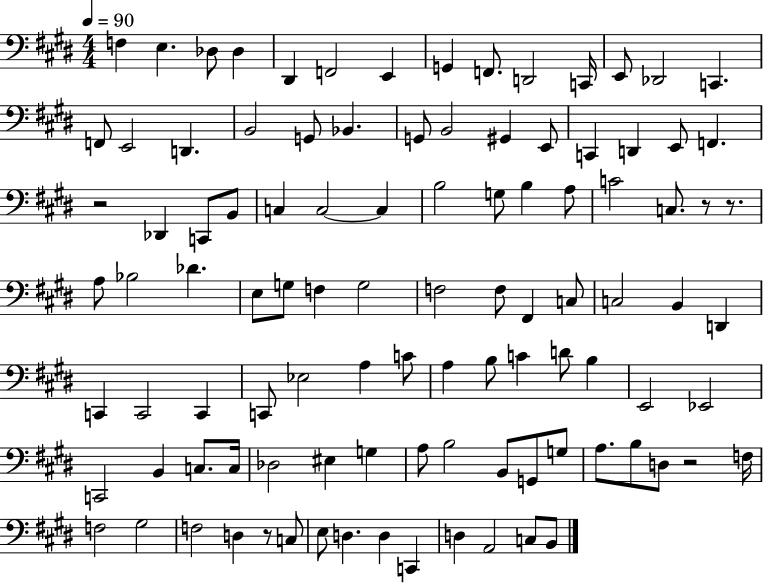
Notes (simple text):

F3/q E3/q. Db3/e Db3/q D#2/q F2/h E2/q G2/q F2/e. D2/h C2/s E2/e Db2/h C2/q. F2/e E2/h D2/q. B2/h G2/e Bb2/q. G2/e B2/h G#2/q E2/e C2/q D2/q E2/e F2/q. R/h Db2/q C2/e B2/e C3/q C3/h C3/q B3/h G3/e B3/q A3/e C4/h C3/e. R/e R/e. A3/e Bb3/h Db4/q. E3/e G3/e F3/q G3/h F3/h F3/e F#2/q C3/e C3/h B2/q D2/q C2/q C2/h C2/q C2/e Eb3/h A3/q C4/e A3/q B3/e C4/q D4/e B3/q E2/h Eb2/h C2/h B2/q C3/e. C3/s Db3/h E#3/q G3/q A3/e B3/h B2/e G2/e G3/e A3/e. B3/e D3/e R/h F3/s F3/h G#3/h F3/h D3/q R/e C3/e E3/e D3/q. D3/q C2/q D3/q A2/h C3/e B2/e